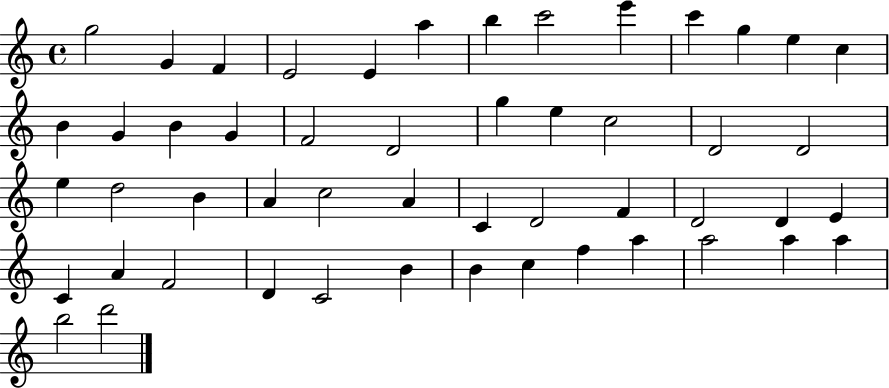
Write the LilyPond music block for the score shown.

{
  \clef treble
  \time 4/4
  \defaultTimeSignature
  \key c \major
  g''2 g'4 f'4 | e'2 e'4 a''4 | b''4 c'''2 e'''4 | c'''4 g''4 e''4 c''4 | \break b'4 g'4 b'4 g'4 | f'2 d'2 | g''4 e''4 c''2 | d'2 d'2 | \break e''4 d''2 b'4 | a'4 c''2 a'4 | c'4 d'2 f'4 | d'2 d'4 e'4 | \break c'4 a'4 f'2 | d'4 c'2 b'4 | b'4 c''4 f''4 a''4 | a''2 a''4 a''4 | \break b''2 d'''2 | \bar "|."
}